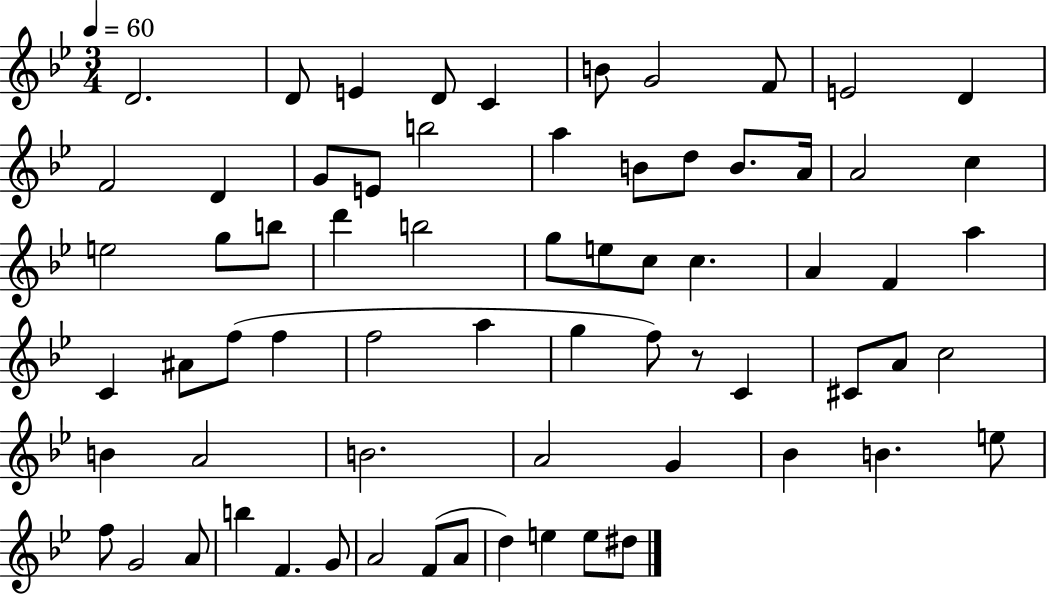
{
  \clef treble
  \numericTimeSignature
  \time 3/4
  \key bes \major
  \tempo 4 = 60
  d'2. | d'8 e'4 d'8 c'4 | b'8 g'2 f'8 | e'2 d'4 | \break f'2 d'4 | g'8 e'8 b''2 | a''4 b'8 d''8 b'8. a'16 | a'2 c''4 | \break e''2 g''8 b''8 | d'''4 b''2 | g''8 e''8 c''8 c''4. | a'4 f'4 a''4 | \break c'4 ais'8 f''8( f''4 | f''2 a''4 | g''4 f''8) r8 c'4 | cis'8 a'8 c''2 | \break b'4 a'2 | b'2. | a'2 g'4 | bes'4 b'4. e''8 | \break f''8 g'2 a'8 | b''4 f'4. g'8 | a'2 f'8( a'8 | d''4) e''4 e''8 dis''8 | \break \bar "|."
}